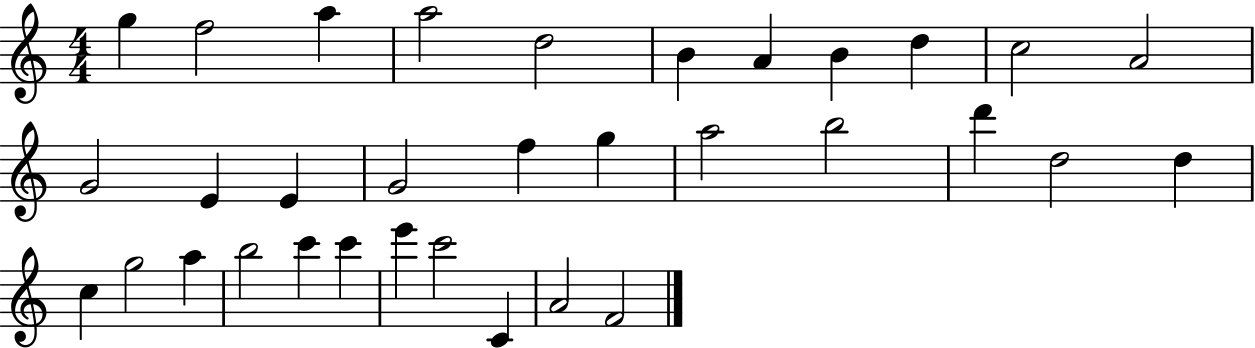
X:1
T:
M:4/4
L:1/8
K:C
g2 f4 a2 | a4 d4 | B2 A2 B2 d2 | c4 A4 |
G4 E2 E2 | G4 f2 g2 | a4 b4 | d'2 d4 d2 |
c2 g4 a2 | b4 c'2 c'2 | e'2 c'4 C2 | A4 F4 |]